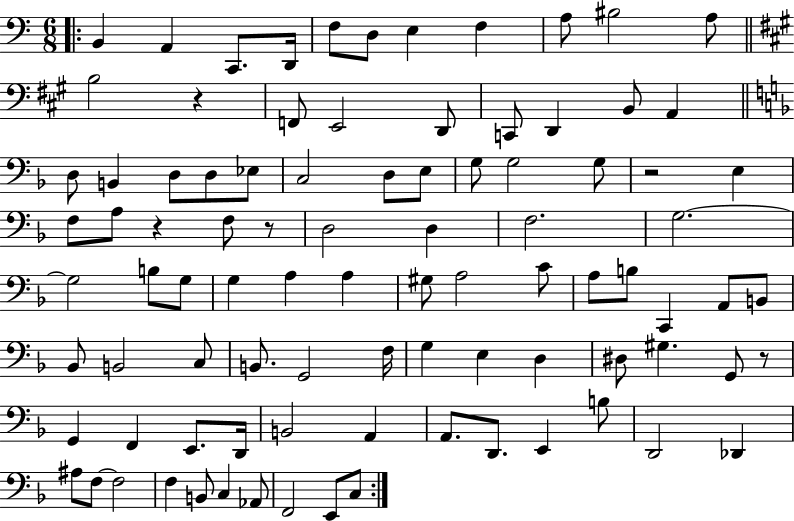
{
  \clef bass
  \numericTimeSignature
  \time 6/8
  \key c \major
  \repeat volta 2 { \bar ".|:" b,4 a,4 c,8. d,16 | f8 d8 e4 f4 | a8 bis2 a8 | \bar "||" \break \key a \major b2 r4 | f,8 e,2 d,8 | c,8 d,4 b,8 a,4 | \bar "||" \break \key f \major d8 b,4 d8 d8 ees8 | c2 d8 e8 | g8 g2 g8 | r2 e4 | \break f8 a8 r4 f8 r8 | d2 d4 | f2. | g2.~ | \break g2 b8 g8 | g4 a4 a4 | gis8 a2 c'8 | a8 b8 c,4 a,8 b,8 | \break bes,8 b,2 c8 | b,8. g,2 f16 | g4 e4 d4 | dis8 gis4. g,8 r8 | \break g,4 f,4 e,8. d,16 | b,2 a,4 | a,8. d,8. e,4 b8 | d,2 des,4 | \break ais8 f8~ f2 | f4 b,8 c4 aes,8 | f,2 e,8 c8 | }
}